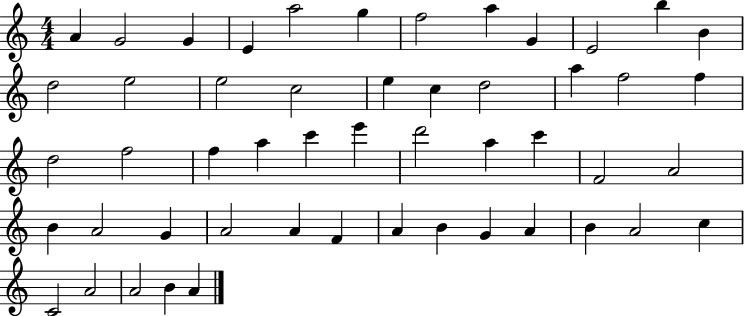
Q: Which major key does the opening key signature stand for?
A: C major